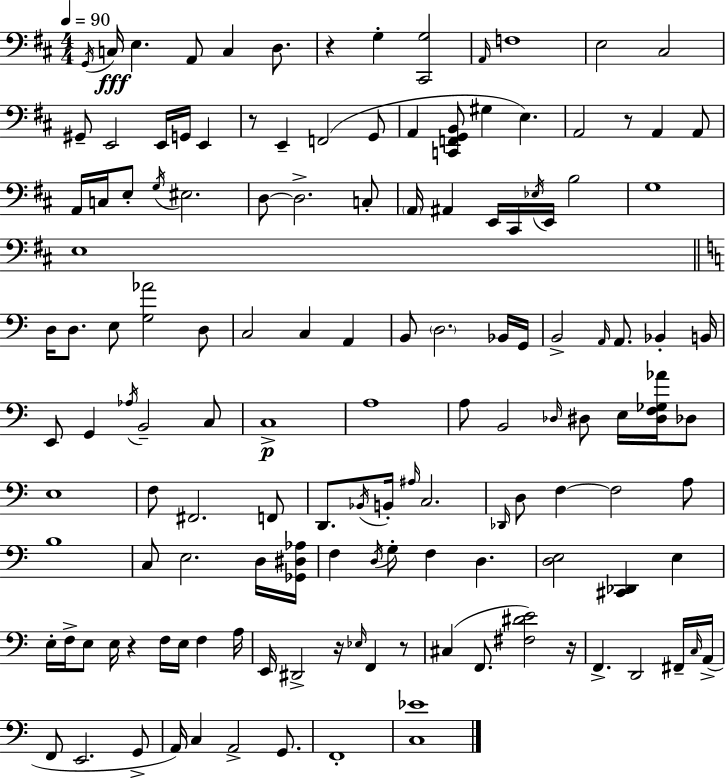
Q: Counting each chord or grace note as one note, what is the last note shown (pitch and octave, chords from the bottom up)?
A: [C3,Eb4]